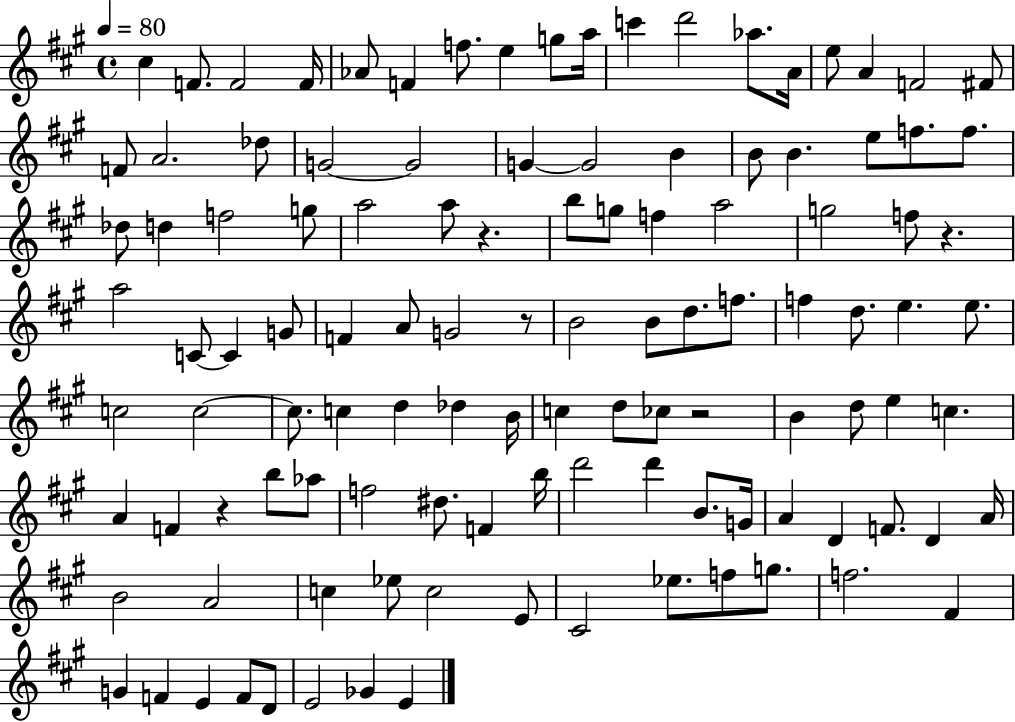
C#5/q F4/e. F4/h F4/s Ab4/e F4/q F5/e. E5/q G5/e A5/s C6/q D6/h Ab5/e. A4/s E5/e A4/q F4/h F#4/e F4/e A4/h. Db5/e G4/h G4/h G4/q G4/h B4/q B4/e B4/q. E5/e F5/e. F5/e. Db5/e D5/q F5/h G5/e A5/h A5/e R/q. B5/e G5/e F5/q A5/h G5/h F5/e R/q. A5/h C4/e C4/q G4/e F4/q A4/e G4/h R/e B4/h B4/e D5/e. F5/e. F5/q D5/e. E5/q. E5/e. C5/h C5/h C5/e. C5/q D5/q Db5/q B4/s C5/q D5/e Cb5/e R/h B4/q D5/e E5/q C5/q. A4/q F4/q R/q B5/e Ab5/e F5/h D#5/e. F4/q B5/s D6/h D6/q B4/e. G4/s A4/q D4/q F4/e. D4/q A4/s B4/h A4/h C5/q Eb5/e C5/h E4/e C#4/h Eb5/e. F5/e G5/e. F5/h. F#4/q G4/q F4/q E4/q F4/e D4/e E4/h Gb4/q E4/q